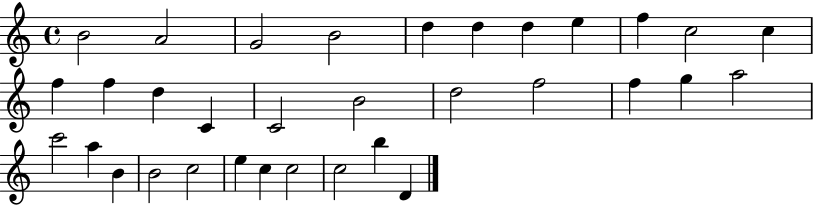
{
  \clef treble
  \time 4/4
  \defaultTimeSignature
  \key c \major
  b'2 a'2 | g'2 b'2 | d''4 d''4 d''4 e''4 | f''4 c''2 c''4 | \break f''4 f''4 d''4 c'4 | c'2 b'2 | d''2 f''2 | f''4 g''4 a''2 | \break c'''2 a''4 b'4 | b'2 c''2 | e''4 c''4 c''2 | c''2 b''4 d'4 | \break \bar "|."
}